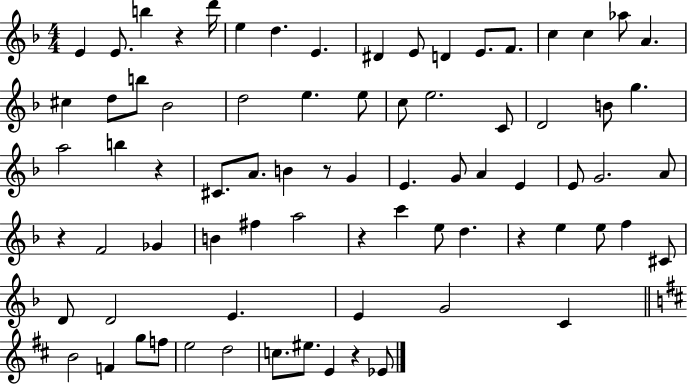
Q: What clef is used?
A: treble